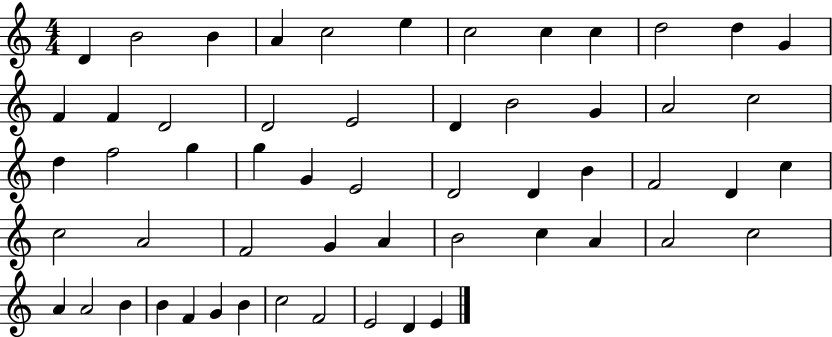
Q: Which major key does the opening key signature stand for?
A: C major